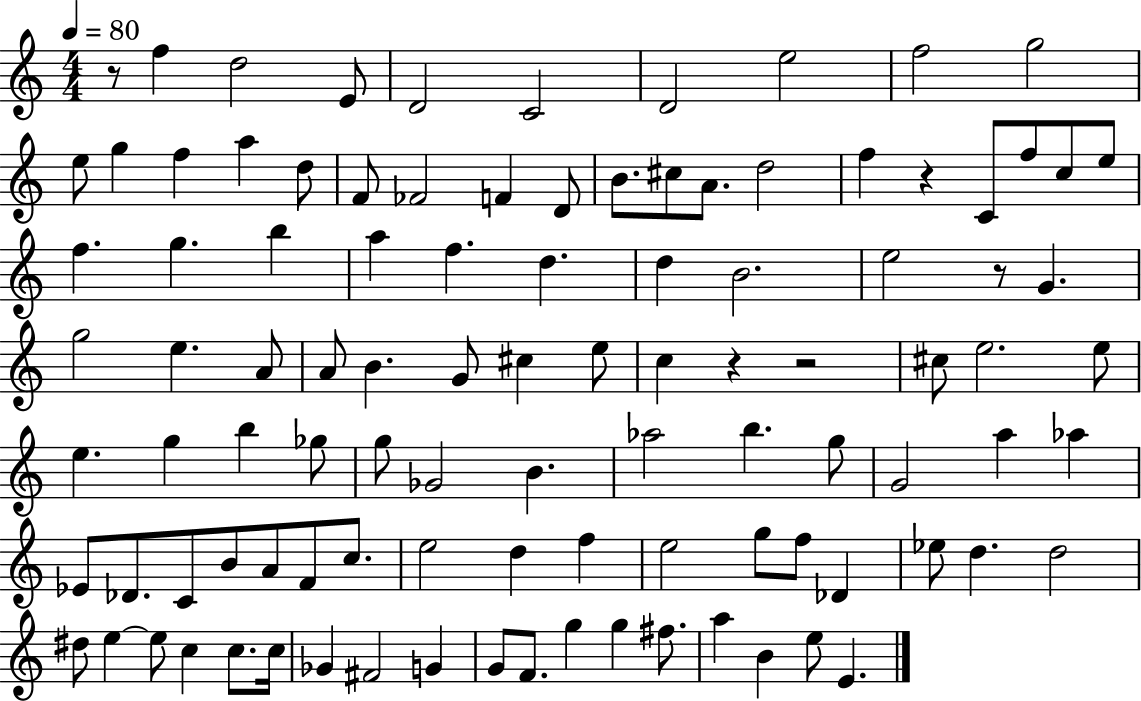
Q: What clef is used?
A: treble